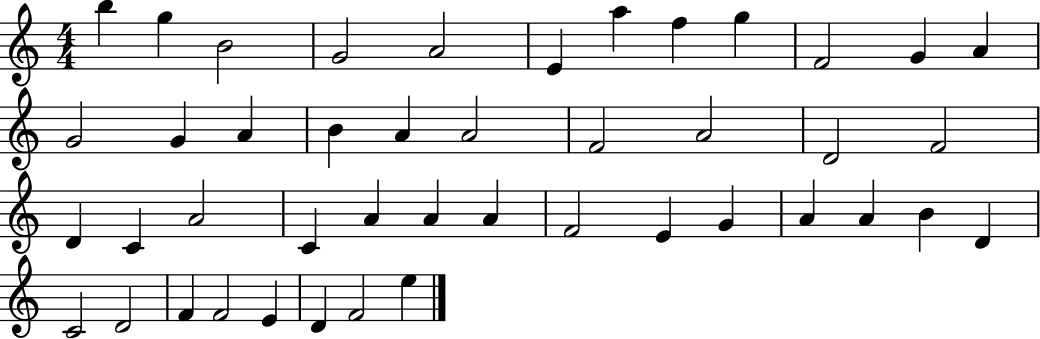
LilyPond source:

{
  \clef treble
  \numericTimeSignature
  \time 4/4
  \key c \major
  b''4 g''4 b'2 | g'2 a'2 | e'4 a''4 f''4 g''4 | f'2 g'4 a'4 | \break g'2 g'4 a'4 | b'4 a'4 a'2 | f'2 a'2 | d'2 f'2 | \break d'4 c'4 a'2 | c'4 a'4 a'4 a'4 | f'2 e'4 g'4 | a'4 a'4 b'4 d'4 | \break c'2 d'2 | f'4 f'2 e'4 | d'4 f'2 e''4 | \bar "|."
}